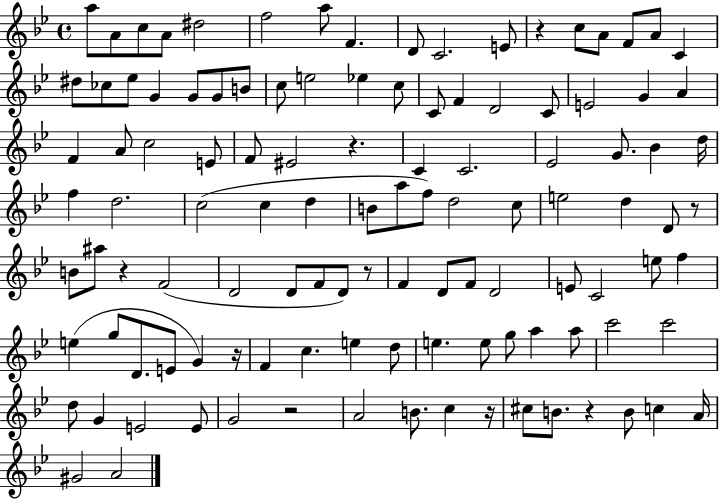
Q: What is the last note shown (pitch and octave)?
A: A4